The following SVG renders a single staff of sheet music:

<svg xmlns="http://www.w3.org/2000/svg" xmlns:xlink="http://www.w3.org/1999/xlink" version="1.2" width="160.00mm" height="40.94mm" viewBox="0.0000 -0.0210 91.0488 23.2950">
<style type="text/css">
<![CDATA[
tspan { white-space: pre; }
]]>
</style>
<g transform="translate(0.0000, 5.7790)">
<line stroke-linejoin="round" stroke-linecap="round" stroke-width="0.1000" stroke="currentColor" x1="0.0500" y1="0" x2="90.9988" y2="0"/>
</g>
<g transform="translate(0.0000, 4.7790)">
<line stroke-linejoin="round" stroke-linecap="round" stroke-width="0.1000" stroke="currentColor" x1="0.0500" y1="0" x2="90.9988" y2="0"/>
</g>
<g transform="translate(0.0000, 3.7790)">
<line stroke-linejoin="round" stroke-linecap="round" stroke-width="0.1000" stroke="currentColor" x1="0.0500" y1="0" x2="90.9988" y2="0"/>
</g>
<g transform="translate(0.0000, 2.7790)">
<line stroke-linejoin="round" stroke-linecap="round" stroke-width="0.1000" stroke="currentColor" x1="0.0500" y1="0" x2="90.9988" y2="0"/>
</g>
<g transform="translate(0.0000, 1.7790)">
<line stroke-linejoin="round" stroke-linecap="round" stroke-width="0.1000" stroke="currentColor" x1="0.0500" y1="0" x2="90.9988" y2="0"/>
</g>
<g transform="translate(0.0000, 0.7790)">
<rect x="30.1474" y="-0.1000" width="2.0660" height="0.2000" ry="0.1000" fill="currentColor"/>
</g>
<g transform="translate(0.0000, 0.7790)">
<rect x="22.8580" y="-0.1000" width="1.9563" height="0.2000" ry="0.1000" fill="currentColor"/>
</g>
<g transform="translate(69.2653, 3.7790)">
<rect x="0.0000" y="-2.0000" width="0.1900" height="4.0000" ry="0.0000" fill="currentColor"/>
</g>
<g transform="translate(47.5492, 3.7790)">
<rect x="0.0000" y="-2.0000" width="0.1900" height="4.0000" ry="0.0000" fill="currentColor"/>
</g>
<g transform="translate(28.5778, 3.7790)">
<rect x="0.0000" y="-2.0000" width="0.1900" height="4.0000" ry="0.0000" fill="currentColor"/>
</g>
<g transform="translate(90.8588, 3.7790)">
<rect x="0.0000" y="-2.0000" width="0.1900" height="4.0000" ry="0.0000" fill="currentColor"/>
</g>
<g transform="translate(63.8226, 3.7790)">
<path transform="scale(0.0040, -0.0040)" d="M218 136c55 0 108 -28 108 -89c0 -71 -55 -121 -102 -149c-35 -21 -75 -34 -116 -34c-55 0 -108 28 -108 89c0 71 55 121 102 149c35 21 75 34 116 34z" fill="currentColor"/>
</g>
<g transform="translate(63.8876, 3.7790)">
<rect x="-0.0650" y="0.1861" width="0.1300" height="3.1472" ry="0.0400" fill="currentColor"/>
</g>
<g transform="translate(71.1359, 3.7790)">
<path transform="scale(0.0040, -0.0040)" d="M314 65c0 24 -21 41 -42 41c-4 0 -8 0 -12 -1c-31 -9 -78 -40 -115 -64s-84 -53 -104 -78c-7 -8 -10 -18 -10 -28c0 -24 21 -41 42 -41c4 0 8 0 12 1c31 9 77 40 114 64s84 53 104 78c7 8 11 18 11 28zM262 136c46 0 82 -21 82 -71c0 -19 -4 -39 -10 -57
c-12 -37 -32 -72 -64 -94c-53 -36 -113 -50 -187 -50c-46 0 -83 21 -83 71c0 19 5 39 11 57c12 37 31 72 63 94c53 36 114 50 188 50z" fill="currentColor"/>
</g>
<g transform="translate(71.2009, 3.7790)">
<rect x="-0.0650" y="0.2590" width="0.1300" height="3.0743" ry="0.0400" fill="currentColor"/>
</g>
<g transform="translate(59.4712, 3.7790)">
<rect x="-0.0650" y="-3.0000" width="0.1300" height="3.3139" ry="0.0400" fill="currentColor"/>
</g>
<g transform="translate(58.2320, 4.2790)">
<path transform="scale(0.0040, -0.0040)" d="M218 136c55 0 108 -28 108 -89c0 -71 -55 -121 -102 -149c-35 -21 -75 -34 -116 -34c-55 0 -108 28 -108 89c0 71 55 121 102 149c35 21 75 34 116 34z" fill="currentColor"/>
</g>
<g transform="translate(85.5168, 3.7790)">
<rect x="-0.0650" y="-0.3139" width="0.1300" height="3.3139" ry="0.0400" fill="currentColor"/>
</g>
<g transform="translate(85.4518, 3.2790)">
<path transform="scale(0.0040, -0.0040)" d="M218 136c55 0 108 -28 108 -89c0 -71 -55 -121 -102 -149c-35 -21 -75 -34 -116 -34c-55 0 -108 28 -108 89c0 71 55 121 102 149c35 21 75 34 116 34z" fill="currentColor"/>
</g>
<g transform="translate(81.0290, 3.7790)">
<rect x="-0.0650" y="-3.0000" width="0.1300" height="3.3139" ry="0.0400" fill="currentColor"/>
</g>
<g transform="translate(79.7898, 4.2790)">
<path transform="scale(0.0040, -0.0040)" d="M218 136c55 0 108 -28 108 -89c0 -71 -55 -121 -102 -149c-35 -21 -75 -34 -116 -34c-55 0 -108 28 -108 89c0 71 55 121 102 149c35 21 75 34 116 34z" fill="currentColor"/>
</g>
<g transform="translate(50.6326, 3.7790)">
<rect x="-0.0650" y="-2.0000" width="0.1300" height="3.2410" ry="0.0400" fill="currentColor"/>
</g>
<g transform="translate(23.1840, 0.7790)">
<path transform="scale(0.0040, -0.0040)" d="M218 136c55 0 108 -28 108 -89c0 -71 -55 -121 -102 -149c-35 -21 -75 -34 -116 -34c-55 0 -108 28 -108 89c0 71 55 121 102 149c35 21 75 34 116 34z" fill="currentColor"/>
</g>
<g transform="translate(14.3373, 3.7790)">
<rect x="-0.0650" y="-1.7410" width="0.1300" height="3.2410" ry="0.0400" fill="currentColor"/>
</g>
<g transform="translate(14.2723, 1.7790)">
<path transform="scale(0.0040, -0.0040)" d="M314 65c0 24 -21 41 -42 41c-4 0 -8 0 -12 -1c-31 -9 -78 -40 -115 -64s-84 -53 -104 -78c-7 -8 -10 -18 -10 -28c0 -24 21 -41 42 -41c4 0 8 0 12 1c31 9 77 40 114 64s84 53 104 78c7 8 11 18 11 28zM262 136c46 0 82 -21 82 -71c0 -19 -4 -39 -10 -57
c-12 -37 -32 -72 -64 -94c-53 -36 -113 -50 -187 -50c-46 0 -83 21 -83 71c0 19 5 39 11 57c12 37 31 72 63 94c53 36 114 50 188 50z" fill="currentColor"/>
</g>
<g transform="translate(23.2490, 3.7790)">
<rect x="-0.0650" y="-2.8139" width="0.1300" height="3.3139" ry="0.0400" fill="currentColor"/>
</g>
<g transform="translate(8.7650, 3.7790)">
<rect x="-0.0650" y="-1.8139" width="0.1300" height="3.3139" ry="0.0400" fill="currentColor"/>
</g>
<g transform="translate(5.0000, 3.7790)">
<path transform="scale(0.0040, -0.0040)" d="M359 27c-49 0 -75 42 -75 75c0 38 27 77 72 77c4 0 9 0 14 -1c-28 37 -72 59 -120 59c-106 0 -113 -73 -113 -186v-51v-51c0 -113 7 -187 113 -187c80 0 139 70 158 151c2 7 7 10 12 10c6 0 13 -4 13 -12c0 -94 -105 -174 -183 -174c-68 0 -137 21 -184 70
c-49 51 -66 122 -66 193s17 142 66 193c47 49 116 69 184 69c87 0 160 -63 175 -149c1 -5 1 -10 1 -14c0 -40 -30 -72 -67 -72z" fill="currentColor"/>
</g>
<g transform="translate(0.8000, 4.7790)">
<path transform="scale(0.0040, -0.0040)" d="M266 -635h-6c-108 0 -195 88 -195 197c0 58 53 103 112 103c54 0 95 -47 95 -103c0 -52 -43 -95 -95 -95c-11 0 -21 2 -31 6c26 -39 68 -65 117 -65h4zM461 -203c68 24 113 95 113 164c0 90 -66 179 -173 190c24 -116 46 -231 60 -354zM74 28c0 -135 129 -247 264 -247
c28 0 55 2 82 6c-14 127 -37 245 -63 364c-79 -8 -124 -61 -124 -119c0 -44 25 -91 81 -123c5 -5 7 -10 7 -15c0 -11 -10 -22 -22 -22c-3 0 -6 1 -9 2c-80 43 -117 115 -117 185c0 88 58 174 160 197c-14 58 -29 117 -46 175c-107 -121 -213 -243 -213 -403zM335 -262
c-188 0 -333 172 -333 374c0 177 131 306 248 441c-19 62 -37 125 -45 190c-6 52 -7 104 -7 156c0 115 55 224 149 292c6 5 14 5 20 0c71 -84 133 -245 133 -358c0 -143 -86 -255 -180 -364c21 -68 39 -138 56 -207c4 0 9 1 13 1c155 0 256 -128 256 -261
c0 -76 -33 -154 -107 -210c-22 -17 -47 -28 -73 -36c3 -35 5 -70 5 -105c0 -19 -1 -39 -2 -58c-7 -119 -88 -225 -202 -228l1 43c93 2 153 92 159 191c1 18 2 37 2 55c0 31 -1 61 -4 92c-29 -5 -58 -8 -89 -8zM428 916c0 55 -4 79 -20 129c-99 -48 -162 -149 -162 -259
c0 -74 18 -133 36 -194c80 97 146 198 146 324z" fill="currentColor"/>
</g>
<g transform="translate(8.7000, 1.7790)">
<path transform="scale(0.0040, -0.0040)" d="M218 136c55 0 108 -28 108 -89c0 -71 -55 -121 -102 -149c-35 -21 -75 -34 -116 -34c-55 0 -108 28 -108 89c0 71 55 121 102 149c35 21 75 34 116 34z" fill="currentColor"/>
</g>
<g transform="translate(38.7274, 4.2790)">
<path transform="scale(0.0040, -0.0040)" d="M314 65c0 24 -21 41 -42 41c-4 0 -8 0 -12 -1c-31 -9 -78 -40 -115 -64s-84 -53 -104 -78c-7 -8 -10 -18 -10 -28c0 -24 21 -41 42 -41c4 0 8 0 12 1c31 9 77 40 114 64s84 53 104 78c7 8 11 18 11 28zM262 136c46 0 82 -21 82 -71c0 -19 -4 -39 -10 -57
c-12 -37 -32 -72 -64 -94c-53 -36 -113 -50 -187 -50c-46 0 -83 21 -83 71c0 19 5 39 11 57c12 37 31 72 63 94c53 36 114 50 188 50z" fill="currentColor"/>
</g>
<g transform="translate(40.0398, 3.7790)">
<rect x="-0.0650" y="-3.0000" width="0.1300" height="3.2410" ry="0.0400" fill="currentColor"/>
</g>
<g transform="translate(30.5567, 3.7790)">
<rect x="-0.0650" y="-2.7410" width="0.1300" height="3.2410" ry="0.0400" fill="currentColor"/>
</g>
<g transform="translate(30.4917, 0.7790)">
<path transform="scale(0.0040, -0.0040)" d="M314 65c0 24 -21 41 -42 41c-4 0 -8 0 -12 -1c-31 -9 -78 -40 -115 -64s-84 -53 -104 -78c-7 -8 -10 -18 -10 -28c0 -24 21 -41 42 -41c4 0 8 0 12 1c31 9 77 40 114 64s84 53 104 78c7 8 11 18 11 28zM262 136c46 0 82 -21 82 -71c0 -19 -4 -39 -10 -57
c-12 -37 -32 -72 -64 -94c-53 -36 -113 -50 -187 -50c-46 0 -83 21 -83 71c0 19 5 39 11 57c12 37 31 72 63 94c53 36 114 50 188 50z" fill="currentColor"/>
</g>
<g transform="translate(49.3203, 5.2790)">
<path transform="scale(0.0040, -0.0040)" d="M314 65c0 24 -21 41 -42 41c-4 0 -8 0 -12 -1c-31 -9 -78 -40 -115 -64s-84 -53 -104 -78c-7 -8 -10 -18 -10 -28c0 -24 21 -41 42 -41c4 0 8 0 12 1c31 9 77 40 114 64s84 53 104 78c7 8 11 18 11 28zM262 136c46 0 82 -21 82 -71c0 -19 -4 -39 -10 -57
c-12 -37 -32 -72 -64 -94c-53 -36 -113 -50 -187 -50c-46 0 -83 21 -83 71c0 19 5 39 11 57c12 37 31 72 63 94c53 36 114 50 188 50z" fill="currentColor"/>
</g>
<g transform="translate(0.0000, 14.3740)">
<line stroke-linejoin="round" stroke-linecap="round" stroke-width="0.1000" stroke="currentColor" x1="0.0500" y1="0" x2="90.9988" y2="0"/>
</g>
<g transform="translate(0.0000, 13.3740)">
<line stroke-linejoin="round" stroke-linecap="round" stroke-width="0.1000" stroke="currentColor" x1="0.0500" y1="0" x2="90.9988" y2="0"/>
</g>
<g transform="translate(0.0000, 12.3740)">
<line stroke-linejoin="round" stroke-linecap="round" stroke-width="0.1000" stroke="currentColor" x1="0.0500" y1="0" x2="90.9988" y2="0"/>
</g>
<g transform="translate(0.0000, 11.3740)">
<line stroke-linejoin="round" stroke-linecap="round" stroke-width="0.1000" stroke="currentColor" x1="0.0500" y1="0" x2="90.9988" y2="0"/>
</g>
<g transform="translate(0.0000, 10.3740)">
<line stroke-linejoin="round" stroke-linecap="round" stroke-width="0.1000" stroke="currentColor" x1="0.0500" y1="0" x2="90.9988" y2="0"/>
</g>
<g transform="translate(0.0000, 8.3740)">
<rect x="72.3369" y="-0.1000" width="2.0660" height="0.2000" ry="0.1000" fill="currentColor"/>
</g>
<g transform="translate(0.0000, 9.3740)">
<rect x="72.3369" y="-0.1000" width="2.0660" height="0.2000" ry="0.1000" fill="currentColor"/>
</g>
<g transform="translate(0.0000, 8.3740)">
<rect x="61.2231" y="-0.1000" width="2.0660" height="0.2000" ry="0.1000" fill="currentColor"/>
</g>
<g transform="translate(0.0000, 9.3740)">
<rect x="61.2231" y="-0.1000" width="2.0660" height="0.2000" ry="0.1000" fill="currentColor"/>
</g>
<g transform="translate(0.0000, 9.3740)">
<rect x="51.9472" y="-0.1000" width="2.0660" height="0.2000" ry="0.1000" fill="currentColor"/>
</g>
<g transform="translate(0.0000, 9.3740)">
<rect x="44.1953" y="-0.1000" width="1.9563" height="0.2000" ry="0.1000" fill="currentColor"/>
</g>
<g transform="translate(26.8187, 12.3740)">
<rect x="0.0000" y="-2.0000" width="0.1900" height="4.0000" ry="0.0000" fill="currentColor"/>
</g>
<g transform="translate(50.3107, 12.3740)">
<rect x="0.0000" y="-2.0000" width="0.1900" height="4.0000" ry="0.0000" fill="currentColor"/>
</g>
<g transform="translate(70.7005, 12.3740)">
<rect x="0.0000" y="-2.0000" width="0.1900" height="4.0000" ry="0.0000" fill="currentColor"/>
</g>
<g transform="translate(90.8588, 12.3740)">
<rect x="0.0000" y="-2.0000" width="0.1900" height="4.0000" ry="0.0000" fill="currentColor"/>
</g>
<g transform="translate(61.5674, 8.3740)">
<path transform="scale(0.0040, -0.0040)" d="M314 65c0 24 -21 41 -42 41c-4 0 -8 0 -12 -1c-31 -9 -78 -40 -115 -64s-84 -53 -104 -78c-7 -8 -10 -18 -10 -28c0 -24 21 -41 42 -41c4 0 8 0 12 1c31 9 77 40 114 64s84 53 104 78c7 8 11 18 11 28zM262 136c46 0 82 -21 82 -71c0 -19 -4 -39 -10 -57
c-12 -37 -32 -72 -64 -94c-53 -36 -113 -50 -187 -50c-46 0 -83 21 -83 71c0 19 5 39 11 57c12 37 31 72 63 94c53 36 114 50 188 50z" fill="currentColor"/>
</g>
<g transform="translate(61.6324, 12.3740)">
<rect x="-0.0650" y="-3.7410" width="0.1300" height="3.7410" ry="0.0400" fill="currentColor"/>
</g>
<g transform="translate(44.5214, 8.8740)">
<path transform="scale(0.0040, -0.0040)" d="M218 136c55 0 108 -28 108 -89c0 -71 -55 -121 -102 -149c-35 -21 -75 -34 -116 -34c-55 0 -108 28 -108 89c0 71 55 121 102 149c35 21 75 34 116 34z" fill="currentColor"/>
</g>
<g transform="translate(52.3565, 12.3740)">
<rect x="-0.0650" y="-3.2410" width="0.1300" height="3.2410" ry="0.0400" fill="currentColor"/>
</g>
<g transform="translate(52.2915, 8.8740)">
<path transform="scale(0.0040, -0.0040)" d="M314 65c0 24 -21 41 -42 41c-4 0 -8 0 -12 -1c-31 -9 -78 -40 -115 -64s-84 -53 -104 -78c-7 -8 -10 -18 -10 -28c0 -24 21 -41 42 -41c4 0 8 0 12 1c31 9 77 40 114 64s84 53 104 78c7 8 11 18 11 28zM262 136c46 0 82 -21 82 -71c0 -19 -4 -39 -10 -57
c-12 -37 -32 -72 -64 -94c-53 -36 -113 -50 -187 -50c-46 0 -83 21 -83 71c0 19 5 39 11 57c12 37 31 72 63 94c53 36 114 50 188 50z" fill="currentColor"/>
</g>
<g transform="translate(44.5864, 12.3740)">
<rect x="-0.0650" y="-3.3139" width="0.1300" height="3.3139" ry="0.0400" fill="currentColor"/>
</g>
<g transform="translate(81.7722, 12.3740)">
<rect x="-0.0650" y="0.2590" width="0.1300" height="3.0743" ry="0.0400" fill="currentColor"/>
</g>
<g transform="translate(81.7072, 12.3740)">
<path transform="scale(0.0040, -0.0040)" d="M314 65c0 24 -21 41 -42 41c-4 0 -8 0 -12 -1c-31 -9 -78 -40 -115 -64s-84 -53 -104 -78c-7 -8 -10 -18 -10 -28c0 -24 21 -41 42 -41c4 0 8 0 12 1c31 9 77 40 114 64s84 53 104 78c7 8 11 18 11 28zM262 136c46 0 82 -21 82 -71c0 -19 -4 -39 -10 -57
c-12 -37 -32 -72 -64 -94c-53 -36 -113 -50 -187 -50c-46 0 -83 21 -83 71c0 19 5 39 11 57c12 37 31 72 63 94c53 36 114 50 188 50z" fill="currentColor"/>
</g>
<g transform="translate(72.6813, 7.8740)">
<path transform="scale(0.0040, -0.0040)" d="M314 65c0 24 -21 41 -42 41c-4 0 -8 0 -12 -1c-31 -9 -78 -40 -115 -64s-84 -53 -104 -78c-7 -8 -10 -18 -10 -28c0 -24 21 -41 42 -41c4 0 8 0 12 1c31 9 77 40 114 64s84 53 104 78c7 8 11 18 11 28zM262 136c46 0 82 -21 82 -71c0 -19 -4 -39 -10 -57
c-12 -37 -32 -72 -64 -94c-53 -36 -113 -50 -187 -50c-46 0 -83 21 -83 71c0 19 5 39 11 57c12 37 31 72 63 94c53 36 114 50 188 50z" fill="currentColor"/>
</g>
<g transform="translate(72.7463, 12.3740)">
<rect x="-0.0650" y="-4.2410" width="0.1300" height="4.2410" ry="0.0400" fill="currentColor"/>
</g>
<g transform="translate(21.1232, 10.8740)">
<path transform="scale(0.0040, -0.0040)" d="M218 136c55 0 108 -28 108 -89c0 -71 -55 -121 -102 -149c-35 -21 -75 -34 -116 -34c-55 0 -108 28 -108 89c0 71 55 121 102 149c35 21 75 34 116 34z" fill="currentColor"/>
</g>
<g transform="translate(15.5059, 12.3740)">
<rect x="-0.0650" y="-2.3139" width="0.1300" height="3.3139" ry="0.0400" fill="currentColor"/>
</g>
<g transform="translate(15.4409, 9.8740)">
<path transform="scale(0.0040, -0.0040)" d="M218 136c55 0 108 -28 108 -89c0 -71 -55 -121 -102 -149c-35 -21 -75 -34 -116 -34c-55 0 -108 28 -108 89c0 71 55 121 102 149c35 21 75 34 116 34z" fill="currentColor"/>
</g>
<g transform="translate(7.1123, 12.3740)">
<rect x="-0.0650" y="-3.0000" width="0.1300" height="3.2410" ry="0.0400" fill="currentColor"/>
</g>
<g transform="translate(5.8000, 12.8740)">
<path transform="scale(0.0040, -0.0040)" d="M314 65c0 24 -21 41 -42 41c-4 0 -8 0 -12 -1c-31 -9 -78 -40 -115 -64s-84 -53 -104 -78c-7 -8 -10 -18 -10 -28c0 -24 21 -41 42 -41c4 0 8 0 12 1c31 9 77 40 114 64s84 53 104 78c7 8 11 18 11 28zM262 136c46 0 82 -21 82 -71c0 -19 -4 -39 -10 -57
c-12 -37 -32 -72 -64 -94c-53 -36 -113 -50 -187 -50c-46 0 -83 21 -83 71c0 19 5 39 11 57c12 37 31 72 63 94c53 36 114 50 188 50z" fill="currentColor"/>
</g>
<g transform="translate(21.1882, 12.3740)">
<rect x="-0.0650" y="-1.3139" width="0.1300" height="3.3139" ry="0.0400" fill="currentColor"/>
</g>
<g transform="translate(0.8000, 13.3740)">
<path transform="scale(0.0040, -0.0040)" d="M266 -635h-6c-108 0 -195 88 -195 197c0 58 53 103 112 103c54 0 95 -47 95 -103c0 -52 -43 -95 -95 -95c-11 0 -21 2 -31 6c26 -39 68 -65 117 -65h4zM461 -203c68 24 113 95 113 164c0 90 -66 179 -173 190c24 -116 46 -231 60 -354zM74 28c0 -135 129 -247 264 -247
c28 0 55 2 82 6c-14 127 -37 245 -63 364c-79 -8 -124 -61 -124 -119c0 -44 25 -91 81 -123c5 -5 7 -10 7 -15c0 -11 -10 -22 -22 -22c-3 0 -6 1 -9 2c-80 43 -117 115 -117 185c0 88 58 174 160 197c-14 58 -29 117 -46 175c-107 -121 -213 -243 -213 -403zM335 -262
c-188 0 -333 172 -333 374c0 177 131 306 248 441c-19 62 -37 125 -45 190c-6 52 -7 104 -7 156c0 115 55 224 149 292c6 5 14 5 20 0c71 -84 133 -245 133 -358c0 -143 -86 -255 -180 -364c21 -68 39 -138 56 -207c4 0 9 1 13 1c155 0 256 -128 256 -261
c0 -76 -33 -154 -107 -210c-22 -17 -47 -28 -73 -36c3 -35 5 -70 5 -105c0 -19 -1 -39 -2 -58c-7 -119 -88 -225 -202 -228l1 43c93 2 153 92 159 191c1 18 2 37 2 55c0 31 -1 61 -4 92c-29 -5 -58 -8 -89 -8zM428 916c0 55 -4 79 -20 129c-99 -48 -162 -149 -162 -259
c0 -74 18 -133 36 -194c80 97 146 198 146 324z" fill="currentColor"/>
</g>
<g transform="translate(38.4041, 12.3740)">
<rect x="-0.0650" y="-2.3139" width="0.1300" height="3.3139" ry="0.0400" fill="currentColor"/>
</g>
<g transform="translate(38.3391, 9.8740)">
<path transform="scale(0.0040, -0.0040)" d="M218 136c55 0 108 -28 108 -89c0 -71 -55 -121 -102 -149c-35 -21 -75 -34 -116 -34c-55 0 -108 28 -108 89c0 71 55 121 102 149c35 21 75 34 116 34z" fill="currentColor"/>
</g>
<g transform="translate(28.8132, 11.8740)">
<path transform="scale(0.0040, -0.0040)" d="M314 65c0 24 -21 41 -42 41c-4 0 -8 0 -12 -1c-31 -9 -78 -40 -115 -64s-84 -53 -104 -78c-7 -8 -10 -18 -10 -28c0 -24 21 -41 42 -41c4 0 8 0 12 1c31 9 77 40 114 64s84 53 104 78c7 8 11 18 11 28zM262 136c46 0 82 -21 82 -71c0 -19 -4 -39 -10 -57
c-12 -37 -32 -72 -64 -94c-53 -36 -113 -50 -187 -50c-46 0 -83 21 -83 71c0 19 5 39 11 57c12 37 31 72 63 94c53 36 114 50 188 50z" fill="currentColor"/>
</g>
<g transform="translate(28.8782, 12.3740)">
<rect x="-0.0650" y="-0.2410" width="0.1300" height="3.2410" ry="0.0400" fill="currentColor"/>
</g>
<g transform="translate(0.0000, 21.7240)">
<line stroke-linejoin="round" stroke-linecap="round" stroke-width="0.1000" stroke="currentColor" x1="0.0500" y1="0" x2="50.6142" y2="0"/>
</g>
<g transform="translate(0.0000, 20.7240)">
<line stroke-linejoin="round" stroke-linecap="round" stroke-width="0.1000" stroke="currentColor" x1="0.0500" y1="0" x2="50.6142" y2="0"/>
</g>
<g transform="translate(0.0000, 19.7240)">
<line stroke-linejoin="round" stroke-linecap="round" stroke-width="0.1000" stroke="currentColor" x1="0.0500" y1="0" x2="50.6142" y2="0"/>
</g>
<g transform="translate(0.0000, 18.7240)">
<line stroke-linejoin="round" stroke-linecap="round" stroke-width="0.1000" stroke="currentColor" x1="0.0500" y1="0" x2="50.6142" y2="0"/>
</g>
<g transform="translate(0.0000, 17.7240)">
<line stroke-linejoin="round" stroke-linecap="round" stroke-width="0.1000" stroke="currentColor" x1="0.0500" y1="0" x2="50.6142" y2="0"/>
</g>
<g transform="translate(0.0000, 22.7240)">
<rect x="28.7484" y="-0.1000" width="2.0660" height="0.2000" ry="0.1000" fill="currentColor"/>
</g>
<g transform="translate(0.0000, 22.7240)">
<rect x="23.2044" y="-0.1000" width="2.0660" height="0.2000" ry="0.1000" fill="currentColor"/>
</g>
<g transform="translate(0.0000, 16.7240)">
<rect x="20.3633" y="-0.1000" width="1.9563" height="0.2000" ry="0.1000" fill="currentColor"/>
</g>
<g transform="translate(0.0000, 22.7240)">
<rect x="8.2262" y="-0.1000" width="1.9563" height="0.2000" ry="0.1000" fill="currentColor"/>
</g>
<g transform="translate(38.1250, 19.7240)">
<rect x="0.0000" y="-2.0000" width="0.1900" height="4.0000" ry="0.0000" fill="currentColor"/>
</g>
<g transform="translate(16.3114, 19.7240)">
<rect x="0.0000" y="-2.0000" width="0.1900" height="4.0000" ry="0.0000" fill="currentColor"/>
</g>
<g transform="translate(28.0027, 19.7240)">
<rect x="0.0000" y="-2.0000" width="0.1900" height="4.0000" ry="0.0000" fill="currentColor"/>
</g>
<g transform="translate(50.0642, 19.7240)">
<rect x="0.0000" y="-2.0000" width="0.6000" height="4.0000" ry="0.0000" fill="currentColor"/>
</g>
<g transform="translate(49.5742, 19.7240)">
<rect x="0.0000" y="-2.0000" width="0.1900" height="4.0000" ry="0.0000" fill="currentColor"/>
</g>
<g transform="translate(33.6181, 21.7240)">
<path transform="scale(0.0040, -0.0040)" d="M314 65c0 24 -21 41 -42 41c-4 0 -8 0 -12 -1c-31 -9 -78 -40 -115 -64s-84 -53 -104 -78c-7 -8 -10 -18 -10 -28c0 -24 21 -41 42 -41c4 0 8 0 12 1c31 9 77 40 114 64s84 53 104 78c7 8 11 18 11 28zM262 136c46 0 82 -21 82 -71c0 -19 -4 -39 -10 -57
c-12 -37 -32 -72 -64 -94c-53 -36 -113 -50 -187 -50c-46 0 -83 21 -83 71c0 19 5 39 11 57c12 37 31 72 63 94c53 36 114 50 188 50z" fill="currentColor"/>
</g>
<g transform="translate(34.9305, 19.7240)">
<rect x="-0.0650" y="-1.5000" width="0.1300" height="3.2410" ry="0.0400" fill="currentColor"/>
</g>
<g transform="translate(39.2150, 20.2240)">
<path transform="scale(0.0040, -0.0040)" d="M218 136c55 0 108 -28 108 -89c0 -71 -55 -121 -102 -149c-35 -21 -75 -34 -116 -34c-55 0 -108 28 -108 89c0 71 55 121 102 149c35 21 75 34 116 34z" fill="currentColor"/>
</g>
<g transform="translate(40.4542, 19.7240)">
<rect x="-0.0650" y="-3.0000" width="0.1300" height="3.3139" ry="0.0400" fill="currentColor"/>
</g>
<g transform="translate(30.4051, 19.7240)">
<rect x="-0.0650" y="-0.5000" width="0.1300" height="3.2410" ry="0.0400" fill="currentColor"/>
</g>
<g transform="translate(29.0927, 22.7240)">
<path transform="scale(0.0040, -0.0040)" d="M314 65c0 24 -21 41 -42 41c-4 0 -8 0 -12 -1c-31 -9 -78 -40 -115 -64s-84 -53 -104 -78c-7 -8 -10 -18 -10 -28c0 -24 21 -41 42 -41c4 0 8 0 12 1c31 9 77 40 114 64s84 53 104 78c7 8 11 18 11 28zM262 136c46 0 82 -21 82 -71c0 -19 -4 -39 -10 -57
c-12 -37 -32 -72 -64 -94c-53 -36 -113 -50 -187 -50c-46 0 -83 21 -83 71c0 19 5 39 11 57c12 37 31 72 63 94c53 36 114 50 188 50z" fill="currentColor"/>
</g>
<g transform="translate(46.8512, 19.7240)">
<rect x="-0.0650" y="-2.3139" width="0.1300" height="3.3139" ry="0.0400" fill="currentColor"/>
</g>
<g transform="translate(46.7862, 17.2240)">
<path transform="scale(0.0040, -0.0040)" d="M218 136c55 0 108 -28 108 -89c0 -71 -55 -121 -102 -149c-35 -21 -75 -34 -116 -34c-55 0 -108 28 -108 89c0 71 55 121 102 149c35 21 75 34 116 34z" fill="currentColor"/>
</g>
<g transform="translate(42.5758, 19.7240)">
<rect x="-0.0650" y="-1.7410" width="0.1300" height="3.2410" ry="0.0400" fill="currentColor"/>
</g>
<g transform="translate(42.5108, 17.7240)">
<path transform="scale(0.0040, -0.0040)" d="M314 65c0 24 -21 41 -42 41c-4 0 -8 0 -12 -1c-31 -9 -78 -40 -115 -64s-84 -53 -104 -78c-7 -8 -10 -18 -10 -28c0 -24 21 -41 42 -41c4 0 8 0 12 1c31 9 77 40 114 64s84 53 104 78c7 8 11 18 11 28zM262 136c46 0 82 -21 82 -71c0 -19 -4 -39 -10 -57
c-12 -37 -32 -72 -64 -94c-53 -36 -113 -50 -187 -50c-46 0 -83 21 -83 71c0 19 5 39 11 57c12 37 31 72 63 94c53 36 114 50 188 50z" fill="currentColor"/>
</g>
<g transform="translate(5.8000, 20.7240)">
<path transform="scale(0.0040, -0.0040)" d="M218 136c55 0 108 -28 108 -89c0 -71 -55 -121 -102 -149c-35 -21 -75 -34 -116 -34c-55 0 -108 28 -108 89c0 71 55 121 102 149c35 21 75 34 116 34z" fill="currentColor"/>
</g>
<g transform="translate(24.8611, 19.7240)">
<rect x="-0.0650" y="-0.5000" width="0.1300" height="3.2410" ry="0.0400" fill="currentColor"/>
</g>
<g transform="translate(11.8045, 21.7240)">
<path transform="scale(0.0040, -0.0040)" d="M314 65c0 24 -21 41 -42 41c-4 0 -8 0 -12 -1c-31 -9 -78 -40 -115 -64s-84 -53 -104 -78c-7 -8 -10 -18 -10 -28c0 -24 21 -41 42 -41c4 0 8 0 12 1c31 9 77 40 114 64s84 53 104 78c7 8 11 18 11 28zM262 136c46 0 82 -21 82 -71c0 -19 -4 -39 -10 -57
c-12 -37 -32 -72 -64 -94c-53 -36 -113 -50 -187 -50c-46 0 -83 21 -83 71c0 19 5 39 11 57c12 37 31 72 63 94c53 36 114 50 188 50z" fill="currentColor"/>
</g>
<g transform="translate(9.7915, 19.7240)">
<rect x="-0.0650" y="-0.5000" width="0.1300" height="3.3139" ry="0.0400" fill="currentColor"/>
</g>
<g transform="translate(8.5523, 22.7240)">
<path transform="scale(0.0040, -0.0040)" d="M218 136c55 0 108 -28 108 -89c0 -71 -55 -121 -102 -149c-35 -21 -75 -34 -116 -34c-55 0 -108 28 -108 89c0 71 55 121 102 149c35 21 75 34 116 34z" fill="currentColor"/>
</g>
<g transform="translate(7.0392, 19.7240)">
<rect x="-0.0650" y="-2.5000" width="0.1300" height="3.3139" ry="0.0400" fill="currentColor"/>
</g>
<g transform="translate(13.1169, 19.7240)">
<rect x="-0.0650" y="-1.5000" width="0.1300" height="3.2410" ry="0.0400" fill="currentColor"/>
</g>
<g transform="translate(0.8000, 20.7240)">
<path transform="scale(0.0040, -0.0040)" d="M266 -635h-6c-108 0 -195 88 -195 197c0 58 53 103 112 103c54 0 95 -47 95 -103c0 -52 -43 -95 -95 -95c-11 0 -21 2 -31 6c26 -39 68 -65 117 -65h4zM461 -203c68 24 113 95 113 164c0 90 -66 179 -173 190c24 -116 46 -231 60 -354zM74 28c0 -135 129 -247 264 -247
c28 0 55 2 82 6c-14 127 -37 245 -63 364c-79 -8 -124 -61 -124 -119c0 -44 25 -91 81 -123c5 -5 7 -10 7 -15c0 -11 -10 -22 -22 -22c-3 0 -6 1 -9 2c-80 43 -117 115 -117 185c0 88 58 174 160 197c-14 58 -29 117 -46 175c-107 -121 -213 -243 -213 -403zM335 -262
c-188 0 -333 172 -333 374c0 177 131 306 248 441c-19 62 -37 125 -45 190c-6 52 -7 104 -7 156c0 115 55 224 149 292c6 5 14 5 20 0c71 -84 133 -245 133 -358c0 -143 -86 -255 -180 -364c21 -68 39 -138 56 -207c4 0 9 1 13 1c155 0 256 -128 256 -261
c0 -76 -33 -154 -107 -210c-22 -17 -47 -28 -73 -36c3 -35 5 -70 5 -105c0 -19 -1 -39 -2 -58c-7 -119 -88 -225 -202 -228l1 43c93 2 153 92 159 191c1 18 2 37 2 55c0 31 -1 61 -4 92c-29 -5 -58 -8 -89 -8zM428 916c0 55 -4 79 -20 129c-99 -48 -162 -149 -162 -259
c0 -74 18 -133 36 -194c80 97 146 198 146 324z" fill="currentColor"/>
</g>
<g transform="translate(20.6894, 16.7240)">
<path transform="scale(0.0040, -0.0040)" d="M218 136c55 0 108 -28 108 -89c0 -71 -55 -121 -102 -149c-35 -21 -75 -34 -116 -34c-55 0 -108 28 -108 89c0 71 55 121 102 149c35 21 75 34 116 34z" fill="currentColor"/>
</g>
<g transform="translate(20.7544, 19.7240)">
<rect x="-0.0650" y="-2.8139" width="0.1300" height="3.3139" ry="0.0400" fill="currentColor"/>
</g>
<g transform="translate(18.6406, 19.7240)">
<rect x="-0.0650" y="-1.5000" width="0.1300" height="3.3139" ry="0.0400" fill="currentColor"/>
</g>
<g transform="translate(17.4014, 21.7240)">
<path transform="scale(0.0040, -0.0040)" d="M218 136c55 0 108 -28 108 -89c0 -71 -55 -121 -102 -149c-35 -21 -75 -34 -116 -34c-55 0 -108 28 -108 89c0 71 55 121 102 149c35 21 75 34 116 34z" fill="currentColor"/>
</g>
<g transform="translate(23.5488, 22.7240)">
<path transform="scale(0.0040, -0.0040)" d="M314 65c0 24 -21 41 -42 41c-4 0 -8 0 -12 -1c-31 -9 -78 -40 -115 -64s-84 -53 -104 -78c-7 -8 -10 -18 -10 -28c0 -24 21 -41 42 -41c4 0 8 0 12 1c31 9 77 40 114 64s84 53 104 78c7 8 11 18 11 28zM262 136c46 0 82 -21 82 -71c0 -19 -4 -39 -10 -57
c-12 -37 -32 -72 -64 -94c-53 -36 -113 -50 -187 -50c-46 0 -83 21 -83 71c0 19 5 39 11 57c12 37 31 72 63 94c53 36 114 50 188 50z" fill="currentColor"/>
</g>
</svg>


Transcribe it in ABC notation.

X:1
T:
M:C
L:1/8
K:C
f2 f4 a2 | a4 A4 | F4 A2 B2 | B4 A2 c2 |
A4 g2 e2 | c4 g2 b2 | b4 c'4 | d'4 B4 |
G2 C2 E4 | E2 a2 C4 | C4 E4 | A2 f4 g2 |]